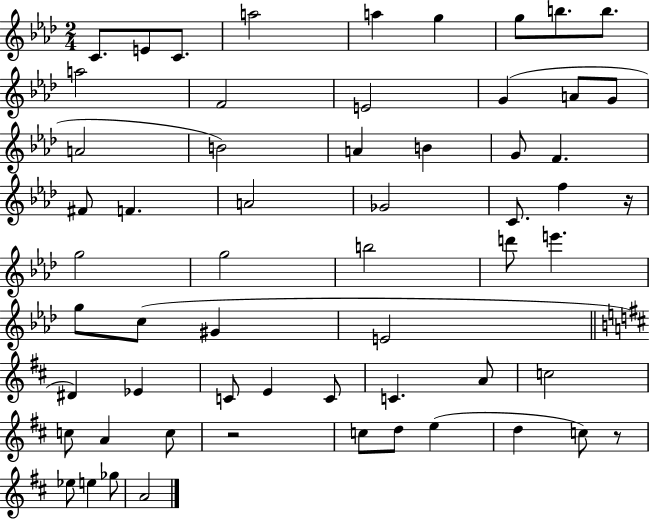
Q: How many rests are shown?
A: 3